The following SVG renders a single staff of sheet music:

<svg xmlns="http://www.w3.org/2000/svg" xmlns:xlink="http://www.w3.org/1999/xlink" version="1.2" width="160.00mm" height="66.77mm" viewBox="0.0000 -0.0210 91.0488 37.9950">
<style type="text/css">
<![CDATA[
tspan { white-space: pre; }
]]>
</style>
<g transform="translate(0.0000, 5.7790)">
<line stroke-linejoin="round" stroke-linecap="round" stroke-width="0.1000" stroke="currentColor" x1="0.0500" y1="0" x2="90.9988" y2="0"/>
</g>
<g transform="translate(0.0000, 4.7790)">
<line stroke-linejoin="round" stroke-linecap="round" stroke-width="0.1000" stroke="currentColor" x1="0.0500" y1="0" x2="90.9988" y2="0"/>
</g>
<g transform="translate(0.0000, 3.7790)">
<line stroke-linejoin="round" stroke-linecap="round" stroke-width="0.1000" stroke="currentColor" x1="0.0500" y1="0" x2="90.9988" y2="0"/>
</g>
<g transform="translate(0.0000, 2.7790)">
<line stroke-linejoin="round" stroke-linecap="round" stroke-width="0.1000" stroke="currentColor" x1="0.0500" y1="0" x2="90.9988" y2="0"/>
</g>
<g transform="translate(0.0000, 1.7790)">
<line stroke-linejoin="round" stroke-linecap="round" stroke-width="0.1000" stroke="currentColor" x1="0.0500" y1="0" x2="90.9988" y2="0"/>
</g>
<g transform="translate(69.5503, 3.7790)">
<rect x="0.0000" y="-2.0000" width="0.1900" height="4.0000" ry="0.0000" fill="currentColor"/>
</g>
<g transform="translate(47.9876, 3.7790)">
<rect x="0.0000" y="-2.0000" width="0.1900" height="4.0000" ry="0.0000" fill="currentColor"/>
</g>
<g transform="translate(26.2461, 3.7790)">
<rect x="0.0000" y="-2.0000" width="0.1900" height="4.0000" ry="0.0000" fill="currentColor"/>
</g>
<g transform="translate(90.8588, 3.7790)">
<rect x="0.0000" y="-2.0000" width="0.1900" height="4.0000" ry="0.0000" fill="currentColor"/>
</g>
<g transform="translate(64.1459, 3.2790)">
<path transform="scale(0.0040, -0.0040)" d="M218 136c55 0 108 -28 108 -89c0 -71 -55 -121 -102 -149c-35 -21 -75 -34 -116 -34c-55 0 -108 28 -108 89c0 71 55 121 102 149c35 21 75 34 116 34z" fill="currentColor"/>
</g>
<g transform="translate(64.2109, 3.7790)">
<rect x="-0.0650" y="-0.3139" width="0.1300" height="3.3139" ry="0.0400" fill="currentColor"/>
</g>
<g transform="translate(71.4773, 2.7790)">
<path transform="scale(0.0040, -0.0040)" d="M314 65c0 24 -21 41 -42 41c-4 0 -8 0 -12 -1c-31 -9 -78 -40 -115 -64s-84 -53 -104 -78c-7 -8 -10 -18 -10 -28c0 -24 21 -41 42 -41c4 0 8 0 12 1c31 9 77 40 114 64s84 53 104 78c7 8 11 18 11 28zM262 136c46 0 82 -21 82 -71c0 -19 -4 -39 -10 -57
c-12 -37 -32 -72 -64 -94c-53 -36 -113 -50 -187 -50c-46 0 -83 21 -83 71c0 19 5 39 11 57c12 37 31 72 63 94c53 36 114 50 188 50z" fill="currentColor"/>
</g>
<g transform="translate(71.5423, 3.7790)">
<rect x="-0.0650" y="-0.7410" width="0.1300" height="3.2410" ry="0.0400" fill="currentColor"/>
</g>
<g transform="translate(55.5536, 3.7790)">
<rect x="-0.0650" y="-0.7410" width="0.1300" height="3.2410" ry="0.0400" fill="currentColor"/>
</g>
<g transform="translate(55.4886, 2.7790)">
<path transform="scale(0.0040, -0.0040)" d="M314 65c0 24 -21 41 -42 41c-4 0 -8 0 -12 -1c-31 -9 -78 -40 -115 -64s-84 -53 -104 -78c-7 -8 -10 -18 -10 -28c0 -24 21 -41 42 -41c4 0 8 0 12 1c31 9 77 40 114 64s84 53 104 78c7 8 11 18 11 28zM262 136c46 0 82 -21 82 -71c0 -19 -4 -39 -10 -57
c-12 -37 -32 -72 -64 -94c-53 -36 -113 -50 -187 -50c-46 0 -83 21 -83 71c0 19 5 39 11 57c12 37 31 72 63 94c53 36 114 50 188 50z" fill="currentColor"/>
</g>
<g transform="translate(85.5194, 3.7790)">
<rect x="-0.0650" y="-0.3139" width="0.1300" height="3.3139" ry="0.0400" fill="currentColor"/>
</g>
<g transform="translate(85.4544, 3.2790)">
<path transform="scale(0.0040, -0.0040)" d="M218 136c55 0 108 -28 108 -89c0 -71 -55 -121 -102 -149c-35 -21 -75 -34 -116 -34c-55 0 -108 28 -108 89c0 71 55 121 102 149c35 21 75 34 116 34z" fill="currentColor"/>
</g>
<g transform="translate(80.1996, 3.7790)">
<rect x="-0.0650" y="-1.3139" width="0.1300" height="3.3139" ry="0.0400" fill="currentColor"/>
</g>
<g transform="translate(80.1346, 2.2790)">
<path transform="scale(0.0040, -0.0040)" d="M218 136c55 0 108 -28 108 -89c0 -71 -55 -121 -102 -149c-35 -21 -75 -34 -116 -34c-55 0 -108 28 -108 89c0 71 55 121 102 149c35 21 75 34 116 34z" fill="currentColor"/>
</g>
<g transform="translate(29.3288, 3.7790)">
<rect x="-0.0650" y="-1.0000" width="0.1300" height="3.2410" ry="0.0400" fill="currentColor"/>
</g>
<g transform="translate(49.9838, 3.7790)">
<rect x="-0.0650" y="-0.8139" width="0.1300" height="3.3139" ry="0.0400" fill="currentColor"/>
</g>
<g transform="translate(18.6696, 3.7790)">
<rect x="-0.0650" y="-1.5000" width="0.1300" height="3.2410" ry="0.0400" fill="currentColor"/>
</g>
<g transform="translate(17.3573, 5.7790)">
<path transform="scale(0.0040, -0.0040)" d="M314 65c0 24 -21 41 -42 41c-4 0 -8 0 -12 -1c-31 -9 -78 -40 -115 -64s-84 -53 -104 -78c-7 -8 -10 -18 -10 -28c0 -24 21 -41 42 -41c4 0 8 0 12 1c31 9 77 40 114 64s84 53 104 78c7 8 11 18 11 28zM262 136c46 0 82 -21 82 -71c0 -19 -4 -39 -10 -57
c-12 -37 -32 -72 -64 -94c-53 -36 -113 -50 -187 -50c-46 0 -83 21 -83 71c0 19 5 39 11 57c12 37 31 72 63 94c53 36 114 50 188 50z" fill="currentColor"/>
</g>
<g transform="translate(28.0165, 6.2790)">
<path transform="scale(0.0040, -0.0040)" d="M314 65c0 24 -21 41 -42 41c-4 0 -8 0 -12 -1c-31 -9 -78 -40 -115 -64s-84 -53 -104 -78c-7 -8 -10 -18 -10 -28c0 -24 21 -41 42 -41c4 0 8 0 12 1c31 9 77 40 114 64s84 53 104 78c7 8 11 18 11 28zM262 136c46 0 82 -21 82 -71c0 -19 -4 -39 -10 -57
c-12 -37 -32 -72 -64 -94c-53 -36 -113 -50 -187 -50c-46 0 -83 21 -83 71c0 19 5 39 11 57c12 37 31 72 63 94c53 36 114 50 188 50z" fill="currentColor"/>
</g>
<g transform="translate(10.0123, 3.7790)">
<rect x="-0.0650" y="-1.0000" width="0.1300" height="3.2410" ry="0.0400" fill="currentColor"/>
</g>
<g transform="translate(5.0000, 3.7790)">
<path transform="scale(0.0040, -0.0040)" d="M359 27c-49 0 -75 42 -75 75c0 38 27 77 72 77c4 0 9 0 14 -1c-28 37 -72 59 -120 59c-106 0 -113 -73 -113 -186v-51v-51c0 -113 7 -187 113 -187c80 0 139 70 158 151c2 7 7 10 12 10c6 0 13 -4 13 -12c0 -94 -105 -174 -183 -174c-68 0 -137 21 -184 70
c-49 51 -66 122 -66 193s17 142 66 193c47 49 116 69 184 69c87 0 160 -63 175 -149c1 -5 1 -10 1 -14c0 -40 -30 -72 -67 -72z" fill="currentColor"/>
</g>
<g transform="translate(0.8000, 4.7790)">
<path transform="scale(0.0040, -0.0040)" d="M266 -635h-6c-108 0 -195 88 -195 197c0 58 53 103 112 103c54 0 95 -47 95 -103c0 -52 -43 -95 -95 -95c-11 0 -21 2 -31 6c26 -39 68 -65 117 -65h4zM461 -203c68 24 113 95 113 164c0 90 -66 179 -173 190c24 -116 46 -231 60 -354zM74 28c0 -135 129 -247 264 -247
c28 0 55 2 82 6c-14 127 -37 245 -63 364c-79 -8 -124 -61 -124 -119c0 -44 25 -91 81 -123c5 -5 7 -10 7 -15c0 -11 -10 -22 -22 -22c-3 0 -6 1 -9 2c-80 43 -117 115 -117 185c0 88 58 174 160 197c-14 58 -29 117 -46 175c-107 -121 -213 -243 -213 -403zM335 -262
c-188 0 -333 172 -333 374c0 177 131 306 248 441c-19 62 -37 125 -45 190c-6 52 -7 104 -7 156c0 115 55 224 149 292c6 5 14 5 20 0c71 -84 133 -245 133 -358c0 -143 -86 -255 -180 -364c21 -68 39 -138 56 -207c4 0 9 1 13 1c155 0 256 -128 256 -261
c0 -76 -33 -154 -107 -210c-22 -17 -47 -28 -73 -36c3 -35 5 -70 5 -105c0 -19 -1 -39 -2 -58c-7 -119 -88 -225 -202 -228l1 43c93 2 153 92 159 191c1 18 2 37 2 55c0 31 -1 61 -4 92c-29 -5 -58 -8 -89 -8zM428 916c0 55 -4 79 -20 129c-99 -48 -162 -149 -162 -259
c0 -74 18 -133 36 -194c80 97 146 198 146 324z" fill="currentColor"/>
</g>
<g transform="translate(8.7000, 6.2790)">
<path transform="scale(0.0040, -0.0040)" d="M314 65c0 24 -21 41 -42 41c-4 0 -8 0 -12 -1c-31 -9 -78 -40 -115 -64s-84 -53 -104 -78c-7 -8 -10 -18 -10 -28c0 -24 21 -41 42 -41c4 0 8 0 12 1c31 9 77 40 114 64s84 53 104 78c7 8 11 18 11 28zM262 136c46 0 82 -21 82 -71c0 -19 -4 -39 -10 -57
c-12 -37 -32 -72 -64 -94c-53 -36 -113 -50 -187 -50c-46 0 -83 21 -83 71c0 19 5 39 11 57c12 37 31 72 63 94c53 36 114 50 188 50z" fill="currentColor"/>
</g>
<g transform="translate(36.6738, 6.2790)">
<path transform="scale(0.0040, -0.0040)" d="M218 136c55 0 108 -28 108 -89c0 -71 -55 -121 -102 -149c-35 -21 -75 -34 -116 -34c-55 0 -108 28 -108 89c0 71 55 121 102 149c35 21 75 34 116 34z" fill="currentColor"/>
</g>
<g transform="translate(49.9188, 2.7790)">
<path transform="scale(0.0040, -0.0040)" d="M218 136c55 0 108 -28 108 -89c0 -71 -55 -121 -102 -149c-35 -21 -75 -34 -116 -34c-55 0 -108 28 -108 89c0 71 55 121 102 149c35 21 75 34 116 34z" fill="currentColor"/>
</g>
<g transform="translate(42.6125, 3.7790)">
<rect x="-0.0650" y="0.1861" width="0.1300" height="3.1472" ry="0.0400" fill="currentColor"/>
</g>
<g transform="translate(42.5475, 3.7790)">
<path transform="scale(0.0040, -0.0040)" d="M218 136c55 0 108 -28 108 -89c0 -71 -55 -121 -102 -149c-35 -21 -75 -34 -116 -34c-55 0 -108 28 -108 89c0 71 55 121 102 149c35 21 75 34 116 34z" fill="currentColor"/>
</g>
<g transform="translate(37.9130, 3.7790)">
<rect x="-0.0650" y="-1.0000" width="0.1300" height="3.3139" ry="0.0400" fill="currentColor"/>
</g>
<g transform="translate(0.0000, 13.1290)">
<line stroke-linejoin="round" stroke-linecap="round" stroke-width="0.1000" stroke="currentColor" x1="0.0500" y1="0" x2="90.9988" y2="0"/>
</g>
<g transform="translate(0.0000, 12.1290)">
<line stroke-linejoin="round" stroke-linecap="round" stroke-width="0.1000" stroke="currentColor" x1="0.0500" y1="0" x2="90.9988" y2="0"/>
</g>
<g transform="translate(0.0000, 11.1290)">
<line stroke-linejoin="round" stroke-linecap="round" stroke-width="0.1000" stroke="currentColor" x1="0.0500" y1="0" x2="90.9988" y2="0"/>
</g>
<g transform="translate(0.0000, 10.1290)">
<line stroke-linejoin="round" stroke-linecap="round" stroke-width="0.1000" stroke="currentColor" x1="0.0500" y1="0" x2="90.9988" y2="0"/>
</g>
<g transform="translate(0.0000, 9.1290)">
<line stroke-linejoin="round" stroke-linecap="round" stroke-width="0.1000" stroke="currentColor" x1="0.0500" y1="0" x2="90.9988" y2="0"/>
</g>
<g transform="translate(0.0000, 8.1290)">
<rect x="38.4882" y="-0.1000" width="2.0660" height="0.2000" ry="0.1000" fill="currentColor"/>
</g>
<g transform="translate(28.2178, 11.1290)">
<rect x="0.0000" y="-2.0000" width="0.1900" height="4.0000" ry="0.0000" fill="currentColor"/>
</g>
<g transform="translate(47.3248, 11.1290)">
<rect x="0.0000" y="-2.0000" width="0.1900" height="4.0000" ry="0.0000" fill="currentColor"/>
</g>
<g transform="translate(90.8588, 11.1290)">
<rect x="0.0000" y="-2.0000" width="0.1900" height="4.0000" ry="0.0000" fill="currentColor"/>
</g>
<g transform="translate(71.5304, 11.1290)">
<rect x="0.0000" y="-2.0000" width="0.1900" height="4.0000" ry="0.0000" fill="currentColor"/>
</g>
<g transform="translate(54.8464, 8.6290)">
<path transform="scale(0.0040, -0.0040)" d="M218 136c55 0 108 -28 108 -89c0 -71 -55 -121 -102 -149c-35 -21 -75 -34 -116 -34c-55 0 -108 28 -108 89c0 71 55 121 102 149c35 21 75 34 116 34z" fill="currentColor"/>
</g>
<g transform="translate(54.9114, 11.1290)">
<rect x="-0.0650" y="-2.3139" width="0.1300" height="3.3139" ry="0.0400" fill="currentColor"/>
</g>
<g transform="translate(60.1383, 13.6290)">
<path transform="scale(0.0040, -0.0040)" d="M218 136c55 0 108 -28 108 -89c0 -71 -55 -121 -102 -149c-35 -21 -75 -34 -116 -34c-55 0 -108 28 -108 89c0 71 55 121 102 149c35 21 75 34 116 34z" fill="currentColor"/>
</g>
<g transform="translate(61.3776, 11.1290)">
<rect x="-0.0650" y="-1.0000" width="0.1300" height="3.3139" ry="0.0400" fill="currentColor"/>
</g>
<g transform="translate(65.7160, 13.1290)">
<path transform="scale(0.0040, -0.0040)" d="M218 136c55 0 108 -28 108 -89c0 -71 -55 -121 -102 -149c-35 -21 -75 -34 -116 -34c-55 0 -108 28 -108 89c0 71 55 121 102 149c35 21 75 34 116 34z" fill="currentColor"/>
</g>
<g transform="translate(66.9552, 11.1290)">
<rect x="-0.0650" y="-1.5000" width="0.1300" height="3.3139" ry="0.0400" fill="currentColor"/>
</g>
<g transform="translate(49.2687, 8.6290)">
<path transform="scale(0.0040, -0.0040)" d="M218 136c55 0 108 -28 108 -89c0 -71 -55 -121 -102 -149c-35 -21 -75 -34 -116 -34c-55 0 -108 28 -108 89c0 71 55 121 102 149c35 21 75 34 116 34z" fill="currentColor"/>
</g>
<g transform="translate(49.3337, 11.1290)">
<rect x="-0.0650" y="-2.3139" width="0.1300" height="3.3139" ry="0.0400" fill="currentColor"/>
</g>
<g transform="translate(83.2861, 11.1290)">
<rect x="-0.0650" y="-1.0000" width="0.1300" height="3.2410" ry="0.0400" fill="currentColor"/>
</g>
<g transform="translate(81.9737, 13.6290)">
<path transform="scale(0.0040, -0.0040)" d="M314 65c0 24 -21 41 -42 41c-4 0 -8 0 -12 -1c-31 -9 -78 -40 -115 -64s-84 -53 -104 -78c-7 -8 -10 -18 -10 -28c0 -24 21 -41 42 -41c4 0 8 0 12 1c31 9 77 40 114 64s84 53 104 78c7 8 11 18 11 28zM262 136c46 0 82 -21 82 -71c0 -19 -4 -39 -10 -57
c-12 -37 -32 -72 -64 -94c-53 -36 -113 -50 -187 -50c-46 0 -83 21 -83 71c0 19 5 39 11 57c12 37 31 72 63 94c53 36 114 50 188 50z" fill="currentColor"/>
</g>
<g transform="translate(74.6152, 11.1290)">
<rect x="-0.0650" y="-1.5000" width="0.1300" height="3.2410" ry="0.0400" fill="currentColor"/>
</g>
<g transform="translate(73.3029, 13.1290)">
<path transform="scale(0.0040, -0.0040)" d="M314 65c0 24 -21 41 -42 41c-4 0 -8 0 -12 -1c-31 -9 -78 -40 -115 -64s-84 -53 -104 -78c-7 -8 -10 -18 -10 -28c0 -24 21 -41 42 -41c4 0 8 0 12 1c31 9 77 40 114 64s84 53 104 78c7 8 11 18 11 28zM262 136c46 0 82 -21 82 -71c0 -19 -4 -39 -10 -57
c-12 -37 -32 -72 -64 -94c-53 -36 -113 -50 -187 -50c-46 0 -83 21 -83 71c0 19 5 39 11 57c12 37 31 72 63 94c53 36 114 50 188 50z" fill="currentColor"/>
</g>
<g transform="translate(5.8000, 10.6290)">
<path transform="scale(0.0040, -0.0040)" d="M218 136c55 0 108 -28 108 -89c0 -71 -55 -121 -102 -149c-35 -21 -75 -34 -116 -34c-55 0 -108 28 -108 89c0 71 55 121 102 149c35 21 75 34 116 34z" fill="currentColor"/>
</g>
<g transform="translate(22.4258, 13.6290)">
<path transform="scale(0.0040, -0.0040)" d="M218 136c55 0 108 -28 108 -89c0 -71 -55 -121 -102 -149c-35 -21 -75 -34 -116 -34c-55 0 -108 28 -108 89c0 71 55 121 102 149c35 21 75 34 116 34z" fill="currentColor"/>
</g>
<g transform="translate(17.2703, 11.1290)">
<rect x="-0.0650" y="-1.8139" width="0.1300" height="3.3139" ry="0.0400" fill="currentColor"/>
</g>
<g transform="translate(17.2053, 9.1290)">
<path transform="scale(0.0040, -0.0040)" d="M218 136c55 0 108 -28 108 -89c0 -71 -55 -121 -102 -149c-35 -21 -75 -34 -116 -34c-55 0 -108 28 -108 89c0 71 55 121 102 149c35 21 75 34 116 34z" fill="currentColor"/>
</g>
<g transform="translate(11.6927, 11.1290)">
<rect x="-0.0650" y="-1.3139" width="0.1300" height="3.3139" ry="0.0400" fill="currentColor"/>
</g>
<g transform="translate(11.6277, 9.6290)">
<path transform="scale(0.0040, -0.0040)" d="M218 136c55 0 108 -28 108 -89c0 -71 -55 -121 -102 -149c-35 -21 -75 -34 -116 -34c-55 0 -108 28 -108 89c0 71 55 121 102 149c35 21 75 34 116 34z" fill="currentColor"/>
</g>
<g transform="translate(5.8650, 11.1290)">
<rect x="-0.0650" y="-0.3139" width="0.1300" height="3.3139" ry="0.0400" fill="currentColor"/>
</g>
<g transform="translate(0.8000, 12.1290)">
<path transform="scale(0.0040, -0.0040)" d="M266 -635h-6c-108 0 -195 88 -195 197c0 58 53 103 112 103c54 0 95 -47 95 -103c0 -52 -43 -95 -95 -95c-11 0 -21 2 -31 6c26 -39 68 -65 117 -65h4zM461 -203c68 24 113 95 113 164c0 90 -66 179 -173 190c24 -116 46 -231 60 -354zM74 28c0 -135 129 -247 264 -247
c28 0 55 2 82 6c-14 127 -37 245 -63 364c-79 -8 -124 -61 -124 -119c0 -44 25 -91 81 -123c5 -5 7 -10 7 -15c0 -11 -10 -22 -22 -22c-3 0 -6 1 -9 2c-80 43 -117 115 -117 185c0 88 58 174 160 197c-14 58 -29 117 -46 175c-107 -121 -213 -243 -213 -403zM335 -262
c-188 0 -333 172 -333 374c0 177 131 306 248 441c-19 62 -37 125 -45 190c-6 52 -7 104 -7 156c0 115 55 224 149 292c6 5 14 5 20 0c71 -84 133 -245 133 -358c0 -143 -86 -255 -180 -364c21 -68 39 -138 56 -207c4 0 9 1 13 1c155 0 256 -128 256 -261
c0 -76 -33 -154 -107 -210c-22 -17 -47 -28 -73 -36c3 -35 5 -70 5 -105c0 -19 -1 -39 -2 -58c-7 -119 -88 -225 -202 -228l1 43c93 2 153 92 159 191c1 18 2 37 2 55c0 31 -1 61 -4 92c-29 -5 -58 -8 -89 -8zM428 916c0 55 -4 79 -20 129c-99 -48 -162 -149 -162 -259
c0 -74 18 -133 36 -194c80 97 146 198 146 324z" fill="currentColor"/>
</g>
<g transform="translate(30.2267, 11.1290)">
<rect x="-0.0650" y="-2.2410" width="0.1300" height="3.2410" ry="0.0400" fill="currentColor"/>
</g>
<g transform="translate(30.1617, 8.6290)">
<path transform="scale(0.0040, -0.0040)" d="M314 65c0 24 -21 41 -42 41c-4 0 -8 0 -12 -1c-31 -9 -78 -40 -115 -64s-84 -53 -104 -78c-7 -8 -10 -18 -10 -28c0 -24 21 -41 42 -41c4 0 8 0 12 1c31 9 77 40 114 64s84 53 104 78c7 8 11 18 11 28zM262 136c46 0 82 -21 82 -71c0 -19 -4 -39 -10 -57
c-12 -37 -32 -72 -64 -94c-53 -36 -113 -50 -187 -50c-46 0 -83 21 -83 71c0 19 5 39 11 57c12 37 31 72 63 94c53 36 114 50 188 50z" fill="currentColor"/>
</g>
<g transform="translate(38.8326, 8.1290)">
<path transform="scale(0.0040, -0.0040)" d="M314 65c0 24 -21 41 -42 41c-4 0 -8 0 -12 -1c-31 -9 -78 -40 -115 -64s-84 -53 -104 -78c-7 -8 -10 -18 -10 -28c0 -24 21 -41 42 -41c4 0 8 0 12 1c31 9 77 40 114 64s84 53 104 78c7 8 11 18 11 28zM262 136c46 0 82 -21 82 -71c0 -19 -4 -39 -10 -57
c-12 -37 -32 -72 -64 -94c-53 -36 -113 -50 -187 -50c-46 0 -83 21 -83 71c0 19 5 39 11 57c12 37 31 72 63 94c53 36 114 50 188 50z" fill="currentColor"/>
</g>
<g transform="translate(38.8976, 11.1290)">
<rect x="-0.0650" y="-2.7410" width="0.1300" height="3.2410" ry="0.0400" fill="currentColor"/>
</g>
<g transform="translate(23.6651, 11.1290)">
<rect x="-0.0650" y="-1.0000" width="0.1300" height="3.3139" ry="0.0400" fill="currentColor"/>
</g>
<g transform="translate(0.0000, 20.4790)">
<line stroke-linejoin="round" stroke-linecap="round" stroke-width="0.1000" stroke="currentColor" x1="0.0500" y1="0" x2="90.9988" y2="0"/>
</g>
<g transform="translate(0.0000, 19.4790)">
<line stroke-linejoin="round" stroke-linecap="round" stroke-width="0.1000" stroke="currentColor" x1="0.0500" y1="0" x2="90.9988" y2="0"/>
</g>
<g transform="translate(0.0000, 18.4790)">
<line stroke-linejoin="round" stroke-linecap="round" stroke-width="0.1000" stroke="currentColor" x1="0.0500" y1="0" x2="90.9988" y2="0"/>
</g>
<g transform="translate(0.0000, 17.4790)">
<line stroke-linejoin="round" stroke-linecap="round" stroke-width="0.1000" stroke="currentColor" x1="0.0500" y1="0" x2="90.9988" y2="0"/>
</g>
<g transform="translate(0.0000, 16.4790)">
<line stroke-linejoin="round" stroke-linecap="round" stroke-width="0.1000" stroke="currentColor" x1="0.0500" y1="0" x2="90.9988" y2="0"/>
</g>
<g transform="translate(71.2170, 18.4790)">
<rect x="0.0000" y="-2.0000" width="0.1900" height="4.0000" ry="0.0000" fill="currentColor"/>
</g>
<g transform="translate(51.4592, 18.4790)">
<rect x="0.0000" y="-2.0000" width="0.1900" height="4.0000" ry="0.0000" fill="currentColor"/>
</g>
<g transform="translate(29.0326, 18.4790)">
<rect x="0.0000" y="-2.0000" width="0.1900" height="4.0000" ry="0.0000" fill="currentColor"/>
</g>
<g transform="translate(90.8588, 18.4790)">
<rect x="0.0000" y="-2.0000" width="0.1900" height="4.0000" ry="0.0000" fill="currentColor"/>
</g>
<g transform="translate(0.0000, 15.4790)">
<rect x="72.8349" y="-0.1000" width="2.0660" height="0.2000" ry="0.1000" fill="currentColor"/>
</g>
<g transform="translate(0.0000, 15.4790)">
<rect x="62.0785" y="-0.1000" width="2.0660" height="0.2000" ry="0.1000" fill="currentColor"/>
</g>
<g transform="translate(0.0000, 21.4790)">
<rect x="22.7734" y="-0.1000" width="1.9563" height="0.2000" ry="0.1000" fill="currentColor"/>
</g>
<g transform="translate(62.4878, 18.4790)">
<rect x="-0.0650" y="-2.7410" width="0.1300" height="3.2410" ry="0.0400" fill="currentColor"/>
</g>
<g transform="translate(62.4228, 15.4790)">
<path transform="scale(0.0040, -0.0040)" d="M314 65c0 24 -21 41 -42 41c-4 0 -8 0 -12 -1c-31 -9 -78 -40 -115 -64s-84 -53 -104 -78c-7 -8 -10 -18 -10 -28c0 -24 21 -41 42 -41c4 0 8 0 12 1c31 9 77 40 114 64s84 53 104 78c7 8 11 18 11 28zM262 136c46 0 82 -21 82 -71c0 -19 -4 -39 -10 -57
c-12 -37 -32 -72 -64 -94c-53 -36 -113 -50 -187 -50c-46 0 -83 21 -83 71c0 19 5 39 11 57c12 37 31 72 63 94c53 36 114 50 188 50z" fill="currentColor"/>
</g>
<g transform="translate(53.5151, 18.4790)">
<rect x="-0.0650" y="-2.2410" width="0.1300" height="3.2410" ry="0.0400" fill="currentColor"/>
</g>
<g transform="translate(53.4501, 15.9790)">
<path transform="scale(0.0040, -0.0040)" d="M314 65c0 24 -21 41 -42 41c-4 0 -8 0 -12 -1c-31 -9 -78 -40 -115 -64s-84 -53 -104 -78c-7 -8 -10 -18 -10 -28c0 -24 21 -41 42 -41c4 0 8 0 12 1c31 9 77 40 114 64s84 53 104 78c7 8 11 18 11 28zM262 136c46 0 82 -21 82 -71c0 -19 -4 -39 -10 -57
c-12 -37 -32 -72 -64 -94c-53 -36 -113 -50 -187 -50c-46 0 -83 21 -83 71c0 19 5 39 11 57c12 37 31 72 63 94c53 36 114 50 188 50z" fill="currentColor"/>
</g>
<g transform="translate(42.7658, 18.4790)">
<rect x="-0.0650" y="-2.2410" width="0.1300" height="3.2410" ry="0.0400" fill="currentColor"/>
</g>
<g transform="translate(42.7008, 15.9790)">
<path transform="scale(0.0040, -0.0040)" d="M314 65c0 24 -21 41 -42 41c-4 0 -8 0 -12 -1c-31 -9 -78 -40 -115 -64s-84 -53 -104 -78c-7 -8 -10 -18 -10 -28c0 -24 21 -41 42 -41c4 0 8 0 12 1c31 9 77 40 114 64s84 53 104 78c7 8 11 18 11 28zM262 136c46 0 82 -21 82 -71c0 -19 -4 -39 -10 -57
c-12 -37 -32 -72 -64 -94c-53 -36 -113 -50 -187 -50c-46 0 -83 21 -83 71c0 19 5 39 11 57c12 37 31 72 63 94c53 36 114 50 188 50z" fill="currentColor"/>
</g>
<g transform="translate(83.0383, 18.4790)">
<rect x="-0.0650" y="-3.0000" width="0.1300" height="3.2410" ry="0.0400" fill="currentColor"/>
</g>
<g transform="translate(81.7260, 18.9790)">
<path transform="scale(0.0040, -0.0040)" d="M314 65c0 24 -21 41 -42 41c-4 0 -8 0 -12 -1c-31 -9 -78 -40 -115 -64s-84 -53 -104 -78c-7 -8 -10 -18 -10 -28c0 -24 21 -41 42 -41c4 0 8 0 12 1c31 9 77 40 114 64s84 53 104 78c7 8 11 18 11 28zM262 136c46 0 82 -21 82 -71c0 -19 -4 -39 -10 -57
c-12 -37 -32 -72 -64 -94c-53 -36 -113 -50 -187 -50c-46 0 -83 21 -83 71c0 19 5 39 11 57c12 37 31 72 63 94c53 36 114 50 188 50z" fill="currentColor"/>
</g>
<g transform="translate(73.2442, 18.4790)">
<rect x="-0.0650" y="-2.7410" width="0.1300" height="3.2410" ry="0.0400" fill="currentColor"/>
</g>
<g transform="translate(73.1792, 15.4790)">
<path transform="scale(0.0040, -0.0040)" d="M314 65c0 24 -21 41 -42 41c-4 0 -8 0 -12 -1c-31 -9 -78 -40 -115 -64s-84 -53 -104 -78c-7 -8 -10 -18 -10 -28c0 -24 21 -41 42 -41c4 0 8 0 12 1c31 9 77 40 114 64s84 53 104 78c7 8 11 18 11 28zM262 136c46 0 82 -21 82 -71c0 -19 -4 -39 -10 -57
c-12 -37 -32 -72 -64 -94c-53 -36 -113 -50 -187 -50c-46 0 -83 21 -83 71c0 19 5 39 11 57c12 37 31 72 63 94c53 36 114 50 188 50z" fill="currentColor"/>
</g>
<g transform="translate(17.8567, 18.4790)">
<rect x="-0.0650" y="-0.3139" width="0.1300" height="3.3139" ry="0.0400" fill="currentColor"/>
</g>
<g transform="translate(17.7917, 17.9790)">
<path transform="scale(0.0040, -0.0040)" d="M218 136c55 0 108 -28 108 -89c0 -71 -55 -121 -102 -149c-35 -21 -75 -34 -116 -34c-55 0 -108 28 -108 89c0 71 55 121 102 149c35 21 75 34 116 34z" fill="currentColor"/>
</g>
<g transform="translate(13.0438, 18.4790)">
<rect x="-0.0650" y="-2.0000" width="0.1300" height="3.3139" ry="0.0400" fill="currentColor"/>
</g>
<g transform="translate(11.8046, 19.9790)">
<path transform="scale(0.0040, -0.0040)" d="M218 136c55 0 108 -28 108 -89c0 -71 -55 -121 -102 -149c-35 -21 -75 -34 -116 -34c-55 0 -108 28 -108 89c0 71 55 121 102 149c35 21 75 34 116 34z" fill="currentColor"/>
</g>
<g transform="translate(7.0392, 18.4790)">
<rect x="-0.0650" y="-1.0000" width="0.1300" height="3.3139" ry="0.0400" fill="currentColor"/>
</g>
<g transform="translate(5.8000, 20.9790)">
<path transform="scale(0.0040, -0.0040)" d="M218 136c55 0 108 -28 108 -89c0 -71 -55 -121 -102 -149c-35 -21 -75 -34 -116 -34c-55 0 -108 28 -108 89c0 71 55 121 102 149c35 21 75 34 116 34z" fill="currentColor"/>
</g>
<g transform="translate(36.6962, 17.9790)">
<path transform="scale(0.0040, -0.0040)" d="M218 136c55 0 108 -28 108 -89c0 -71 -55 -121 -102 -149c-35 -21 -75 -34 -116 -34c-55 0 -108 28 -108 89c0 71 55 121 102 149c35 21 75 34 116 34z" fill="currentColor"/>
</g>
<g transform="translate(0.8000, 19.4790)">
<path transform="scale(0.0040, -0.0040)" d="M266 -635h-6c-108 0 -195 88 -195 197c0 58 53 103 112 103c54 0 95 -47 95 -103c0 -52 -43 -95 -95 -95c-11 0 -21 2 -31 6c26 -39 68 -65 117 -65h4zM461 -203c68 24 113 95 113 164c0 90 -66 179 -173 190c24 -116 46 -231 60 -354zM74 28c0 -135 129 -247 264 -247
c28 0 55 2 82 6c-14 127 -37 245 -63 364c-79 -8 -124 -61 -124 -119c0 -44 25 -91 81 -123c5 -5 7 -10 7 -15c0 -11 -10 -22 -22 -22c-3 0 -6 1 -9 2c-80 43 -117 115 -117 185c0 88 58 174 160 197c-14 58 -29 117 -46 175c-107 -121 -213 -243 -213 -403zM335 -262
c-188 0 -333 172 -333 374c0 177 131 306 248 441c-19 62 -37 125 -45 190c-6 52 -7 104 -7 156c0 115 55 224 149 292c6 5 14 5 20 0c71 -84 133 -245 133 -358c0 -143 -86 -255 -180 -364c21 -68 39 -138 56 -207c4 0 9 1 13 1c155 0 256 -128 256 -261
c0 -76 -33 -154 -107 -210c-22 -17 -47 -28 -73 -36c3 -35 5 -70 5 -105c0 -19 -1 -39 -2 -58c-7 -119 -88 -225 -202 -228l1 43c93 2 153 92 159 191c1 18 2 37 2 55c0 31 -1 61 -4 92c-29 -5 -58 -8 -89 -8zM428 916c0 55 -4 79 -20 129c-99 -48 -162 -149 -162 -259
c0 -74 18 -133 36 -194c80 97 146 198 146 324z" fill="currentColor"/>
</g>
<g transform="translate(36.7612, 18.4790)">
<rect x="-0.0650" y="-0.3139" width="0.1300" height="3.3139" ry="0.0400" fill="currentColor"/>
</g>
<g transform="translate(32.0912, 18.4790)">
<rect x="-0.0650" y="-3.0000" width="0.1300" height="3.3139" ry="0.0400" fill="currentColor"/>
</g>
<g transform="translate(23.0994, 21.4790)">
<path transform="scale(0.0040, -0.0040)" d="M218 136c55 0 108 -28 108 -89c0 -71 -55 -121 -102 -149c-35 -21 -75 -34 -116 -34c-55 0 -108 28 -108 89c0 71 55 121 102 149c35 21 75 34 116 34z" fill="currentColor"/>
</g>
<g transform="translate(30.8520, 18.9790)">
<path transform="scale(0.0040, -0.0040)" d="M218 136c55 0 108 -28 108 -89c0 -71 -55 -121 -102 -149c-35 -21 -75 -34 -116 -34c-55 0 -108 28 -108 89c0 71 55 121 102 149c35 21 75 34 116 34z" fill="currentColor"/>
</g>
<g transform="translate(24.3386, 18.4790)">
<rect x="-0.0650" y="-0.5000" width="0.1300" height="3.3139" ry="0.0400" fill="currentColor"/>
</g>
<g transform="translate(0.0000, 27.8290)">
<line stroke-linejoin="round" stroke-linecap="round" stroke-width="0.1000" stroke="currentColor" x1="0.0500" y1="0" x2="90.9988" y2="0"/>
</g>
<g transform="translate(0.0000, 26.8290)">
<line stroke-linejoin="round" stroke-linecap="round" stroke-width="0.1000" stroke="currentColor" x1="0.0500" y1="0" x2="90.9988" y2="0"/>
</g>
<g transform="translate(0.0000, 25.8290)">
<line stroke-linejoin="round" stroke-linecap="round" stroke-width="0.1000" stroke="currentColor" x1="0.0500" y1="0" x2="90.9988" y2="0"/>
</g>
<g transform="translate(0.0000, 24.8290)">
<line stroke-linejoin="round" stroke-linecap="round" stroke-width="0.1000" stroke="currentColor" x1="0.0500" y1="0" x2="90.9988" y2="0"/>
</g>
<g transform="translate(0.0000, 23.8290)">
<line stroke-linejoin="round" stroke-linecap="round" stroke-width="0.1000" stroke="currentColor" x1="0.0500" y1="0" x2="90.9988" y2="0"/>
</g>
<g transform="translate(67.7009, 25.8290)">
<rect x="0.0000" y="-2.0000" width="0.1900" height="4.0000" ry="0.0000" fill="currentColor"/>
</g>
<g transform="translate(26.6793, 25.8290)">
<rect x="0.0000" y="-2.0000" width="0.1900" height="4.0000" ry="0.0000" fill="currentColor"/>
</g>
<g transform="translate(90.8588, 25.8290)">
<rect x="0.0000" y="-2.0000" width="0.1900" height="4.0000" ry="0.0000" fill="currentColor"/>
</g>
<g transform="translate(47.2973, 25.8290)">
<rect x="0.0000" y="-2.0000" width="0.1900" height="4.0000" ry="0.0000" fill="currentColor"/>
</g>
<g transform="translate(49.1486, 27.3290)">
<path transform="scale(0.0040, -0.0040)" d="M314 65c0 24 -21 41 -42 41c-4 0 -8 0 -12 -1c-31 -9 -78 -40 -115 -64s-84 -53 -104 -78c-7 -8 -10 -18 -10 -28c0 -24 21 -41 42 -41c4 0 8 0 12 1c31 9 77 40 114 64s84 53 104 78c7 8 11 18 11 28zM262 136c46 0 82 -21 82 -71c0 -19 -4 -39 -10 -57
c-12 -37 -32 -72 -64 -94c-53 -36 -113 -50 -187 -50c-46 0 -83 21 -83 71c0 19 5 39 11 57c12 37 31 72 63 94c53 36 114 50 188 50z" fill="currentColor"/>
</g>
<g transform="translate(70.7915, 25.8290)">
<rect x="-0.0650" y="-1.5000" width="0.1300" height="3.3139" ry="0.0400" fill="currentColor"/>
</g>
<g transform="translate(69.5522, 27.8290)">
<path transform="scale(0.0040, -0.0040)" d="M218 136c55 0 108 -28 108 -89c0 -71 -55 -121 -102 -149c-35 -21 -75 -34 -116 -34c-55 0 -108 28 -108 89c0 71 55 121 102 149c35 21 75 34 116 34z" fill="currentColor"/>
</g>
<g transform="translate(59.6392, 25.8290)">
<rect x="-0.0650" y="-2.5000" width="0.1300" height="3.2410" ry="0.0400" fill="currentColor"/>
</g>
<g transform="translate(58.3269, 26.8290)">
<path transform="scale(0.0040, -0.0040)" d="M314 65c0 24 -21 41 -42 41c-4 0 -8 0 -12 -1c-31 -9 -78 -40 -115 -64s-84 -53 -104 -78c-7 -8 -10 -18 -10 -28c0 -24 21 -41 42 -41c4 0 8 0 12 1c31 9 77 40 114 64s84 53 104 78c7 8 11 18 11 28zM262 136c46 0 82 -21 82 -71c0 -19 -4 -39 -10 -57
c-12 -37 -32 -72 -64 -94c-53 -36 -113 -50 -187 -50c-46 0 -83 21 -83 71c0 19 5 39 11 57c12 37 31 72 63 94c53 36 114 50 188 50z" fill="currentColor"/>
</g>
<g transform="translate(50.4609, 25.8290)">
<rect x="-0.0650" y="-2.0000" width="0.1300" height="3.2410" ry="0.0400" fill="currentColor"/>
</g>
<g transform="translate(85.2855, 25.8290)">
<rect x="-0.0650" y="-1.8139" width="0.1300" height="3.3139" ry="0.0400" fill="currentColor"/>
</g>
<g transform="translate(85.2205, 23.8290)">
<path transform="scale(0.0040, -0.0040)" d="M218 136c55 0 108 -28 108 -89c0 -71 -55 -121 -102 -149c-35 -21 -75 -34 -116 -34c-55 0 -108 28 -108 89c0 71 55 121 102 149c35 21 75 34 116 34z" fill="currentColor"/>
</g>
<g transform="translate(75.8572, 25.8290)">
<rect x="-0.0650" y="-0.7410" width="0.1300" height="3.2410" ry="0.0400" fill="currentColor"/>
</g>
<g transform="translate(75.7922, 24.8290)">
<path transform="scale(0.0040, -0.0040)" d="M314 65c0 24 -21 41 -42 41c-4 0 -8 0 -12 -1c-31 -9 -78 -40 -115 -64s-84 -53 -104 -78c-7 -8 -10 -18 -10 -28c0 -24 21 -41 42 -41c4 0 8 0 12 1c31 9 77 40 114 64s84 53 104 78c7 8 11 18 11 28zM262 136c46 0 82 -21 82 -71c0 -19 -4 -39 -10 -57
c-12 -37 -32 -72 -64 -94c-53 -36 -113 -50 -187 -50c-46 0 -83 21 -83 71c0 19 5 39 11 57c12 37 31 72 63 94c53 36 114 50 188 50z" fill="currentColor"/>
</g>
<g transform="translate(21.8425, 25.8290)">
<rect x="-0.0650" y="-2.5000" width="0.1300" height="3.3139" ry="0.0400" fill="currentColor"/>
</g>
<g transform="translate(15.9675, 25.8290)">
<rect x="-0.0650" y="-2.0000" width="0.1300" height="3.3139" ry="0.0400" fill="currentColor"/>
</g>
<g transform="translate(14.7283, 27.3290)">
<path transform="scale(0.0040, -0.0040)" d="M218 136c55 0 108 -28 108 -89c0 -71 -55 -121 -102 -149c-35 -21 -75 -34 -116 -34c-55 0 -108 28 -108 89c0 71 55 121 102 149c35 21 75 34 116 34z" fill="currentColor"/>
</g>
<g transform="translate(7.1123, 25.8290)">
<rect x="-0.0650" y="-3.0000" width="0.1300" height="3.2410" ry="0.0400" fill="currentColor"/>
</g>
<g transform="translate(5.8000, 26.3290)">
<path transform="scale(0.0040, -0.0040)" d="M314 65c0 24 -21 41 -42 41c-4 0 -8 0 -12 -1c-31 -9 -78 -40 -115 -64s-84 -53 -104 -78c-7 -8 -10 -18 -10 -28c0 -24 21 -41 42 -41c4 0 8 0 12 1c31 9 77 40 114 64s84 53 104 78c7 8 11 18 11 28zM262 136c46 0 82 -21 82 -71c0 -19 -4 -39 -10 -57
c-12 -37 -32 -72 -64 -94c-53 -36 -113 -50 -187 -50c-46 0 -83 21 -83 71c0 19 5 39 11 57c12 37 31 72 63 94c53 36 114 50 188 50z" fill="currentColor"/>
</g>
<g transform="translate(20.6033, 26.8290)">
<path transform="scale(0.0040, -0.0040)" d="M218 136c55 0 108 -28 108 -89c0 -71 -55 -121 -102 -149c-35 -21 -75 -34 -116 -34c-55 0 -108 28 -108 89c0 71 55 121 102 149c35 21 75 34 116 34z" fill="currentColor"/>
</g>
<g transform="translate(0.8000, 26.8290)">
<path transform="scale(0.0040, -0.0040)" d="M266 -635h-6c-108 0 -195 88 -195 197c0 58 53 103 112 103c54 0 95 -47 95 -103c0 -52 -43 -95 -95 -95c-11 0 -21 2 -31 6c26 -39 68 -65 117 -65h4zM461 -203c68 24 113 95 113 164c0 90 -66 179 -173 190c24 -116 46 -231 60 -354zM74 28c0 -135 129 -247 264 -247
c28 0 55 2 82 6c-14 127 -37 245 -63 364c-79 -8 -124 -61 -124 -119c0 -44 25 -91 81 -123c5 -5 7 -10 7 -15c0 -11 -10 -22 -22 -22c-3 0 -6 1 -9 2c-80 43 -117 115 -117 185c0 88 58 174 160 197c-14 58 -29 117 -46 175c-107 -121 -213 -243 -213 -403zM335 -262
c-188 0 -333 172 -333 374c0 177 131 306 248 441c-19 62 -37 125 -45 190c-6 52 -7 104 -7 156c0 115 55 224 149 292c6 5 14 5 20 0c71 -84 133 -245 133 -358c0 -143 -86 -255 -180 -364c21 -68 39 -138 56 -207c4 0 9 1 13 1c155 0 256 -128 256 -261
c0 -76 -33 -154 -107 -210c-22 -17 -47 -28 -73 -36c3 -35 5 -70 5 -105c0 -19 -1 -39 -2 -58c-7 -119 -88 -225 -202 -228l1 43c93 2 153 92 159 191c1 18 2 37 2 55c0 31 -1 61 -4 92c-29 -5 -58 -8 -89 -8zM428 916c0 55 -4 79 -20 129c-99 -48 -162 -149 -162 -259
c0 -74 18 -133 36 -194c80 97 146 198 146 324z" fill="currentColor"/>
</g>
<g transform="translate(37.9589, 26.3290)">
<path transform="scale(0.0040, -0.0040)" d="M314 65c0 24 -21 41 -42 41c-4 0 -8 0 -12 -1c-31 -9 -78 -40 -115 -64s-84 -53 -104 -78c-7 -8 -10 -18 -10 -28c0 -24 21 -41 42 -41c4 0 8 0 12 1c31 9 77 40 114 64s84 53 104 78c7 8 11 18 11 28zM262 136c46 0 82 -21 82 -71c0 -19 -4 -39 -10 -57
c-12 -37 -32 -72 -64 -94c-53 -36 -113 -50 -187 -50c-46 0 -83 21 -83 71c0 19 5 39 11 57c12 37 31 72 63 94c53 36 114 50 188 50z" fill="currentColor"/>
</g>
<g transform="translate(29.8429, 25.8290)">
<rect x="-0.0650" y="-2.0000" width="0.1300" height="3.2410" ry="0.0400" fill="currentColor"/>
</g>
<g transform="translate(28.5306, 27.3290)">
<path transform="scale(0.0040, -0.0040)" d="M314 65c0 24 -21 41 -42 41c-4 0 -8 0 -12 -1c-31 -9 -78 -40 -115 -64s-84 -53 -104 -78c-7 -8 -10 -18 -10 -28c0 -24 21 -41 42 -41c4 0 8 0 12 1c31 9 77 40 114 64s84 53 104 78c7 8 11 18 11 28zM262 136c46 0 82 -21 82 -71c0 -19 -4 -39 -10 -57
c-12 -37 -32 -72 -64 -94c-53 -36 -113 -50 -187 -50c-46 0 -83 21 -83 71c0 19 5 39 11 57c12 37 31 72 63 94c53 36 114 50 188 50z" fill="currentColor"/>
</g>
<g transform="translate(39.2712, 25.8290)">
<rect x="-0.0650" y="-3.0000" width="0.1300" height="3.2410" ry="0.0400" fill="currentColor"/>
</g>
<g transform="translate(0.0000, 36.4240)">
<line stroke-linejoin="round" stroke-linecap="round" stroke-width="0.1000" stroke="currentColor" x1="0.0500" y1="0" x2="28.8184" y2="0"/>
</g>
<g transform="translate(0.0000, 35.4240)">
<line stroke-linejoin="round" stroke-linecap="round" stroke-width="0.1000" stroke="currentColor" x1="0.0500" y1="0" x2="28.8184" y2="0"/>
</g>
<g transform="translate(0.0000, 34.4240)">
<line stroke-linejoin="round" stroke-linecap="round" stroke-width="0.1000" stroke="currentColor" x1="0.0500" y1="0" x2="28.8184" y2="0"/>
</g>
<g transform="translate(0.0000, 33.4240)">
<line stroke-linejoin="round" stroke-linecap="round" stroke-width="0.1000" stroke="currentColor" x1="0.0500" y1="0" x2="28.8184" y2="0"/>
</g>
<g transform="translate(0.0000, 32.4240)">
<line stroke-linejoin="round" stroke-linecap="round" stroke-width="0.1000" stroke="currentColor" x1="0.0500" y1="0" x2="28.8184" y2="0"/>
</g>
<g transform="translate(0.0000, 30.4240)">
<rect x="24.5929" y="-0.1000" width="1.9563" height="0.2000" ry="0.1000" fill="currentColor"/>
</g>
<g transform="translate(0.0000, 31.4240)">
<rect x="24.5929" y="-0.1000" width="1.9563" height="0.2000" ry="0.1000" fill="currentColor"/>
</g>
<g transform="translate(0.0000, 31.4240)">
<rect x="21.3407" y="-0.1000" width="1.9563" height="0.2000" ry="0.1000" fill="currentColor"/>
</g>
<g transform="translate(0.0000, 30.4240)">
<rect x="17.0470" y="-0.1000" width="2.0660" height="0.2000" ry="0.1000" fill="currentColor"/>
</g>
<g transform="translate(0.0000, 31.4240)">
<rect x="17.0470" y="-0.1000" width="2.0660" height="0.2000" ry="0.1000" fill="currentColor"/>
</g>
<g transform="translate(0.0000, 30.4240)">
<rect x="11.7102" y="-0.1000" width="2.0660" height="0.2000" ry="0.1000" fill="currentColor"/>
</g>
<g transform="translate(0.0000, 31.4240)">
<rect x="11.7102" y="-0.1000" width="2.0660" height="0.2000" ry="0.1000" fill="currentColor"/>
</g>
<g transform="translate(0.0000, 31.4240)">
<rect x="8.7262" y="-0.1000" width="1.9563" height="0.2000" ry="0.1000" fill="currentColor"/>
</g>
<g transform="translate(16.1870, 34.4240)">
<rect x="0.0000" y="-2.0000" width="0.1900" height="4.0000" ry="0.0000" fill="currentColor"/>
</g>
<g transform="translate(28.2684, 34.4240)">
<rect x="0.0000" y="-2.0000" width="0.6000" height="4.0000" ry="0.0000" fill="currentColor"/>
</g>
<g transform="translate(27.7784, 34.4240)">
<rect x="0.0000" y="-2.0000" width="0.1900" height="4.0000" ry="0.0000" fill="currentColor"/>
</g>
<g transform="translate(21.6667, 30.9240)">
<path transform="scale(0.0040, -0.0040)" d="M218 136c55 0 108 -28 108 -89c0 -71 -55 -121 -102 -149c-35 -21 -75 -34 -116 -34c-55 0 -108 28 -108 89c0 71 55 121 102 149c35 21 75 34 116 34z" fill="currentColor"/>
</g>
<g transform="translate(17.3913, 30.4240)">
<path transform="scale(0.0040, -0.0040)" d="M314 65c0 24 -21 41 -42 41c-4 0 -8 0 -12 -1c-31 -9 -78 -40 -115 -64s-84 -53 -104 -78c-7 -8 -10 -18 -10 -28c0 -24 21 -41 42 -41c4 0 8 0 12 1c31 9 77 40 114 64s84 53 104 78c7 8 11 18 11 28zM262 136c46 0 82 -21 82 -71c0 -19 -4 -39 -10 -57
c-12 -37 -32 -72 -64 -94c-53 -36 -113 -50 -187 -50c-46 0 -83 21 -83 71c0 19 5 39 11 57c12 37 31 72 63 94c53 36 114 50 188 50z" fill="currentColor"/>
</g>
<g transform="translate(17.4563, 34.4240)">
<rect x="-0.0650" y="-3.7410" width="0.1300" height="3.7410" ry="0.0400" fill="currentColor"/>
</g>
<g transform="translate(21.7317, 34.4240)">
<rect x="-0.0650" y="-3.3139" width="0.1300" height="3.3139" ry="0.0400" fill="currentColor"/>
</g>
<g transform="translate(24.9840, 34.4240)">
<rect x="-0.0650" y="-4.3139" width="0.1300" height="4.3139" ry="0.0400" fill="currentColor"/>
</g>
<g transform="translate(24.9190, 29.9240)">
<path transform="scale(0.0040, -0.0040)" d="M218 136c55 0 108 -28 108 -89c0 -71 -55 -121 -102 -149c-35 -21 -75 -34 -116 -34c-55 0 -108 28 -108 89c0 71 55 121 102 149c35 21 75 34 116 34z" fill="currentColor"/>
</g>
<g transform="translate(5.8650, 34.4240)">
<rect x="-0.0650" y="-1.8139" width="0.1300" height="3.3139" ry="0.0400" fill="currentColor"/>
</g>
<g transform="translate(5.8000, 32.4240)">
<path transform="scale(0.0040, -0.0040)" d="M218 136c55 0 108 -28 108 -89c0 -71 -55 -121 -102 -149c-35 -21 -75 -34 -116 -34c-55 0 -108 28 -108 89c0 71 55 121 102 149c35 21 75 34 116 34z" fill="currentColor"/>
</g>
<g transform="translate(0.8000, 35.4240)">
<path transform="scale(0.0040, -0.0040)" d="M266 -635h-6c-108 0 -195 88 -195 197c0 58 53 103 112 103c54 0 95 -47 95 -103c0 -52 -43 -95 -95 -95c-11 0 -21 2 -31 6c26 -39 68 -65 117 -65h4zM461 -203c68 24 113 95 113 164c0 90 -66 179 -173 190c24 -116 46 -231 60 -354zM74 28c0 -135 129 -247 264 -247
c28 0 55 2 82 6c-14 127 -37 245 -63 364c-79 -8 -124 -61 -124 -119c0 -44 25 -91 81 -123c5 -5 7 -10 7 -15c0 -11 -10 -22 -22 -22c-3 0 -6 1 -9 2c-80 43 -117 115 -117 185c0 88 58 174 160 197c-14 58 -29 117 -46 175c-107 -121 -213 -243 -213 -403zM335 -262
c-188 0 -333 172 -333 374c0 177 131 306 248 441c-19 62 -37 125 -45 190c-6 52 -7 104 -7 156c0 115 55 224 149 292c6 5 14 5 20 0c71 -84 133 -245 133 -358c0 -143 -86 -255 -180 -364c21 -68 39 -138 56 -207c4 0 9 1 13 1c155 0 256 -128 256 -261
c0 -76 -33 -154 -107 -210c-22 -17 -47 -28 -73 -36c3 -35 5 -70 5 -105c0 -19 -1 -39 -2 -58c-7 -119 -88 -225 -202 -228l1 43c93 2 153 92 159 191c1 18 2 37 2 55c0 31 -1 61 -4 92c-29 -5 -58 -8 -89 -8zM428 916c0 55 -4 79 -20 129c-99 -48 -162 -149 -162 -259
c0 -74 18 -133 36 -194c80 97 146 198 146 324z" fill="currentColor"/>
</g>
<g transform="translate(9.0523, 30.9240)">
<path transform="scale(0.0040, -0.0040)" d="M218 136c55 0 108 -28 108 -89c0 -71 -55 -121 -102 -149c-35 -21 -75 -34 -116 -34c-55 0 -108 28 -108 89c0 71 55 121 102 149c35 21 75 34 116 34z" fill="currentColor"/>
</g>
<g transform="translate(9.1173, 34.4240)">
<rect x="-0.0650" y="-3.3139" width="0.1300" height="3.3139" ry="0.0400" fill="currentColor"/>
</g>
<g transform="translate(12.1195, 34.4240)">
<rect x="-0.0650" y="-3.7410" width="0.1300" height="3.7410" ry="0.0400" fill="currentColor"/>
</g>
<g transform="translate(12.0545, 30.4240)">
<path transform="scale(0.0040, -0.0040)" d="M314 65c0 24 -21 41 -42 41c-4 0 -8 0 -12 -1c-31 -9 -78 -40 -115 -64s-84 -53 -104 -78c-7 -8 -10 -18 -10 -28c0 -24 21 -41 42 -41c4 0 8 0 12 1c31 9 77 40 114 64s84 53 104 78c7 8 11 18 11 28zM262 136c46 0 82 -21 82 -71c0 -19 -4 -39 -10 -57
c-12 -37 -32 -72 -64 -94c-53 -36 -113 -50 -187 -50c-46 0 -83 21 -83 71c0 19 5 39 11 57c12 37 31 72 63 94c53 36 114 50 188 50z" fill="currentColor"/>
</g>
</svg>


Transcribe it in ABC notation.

X:1
T:
M:C
L:1/8
K:C
D4 E4 | D4 D2 B2 | d2 d4 c2 | d4 e2 c2 |
c2 e2 f2 D2 | g4 a4 | g2 g2 D2 E2 | E4 D4 |
D2 F2 c2 C2 | A2 c2 g4 | g4 a4 | a4 A4 |
A4 F2 G2 | F4 A4 | F4 G4 | E2 d4 f2 |
f2 b2 c'4 | c'4 b2 d'2 |]